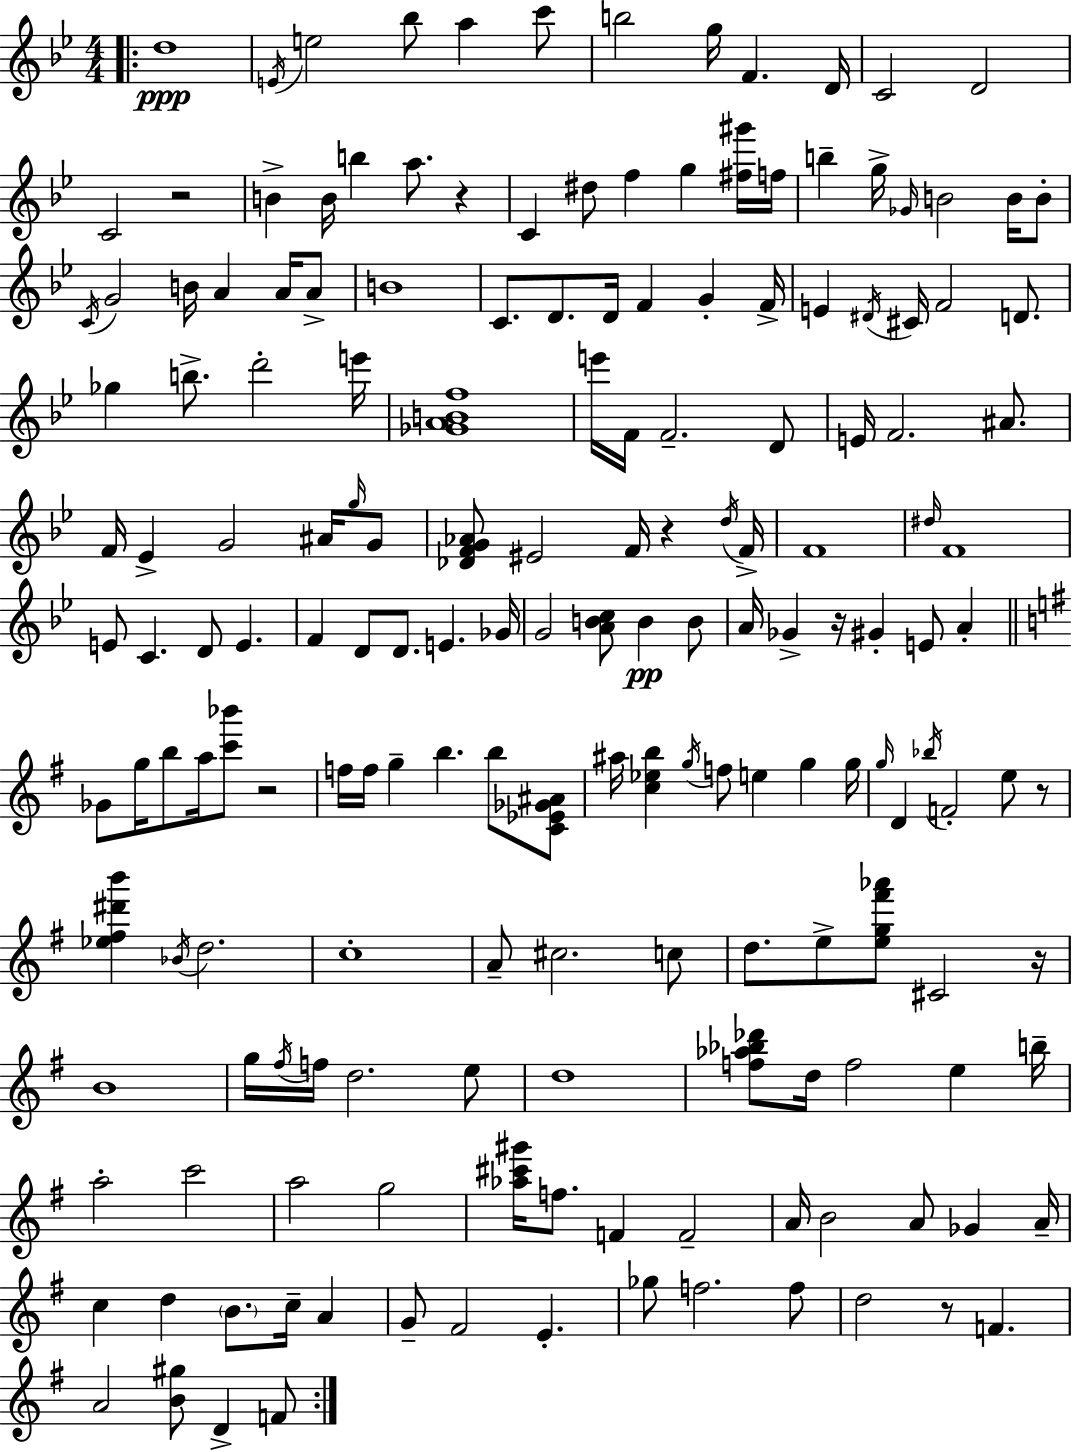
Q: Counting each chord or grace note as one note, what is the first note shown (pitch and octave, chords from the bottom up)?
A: D5